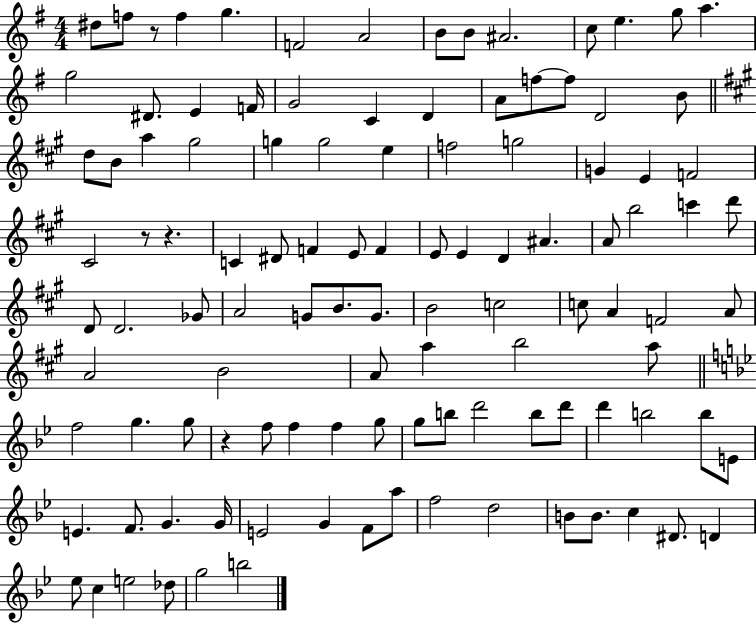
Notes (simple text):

D#5/e F5/e R/e F5/q G5/q. F4/h A4/h B4/e B4/e A#4/h. C5/e E5/q. G5/e A5/q. G5/h D#4/e. E4/q F4/s G4/h C4/q D4/q A4/e F5/e F5/e D4/h B4/e D5/e B4/e A5/q G#5/h G5/q G5/h E5/q F5/h G5/h G4/q E4/q F4/h C#4/h R/e R/q. C4/q D#4/e F4/q E4/e F4/q E4/e E4/q D4/q A#4/q. A4/e B5/h C6/q D6/e D4/e D4/h. Gb4/e A4/h G4/e B4/e. G4/e. B4/h C5/h C5/e A4/q F4/h A4/e A4/h B4/h A4/e A5/q B5/h A5/e F5/h G5/q. G5/e R/q F5/e F5/q F5/q G5/e G5/e B5/e D6/h B5/e D6/e D6/q B5/h B5/e E4/e E4/q. F4/e. G4/q. G4/s E4/h G4/q F4/e A5/e F5/h D5/h B4/e B4/e. C5/q D#4/e. D4/q Eb5/e C5/q E5/h Db5/e G5/h B5/h